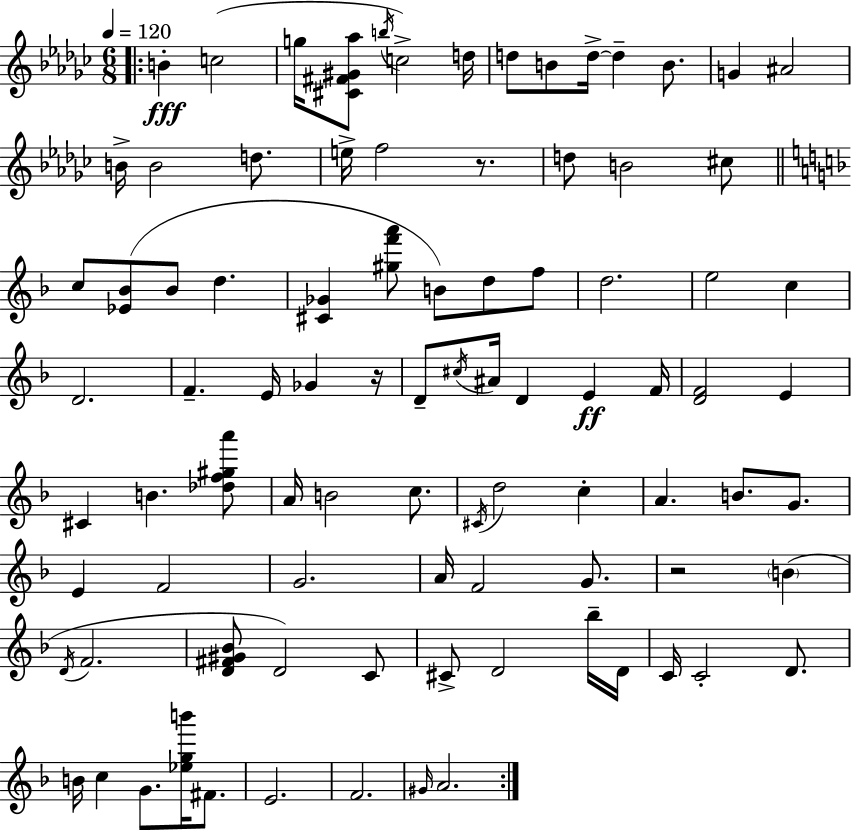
{
  \clef treble
  \numericTimeSignature
  \time 6/8
  \key ees \minor
  \tempo 4 = 120
  \repeat volta 2 { \bar ".|:" b'4-.\fff c''2( | g''16 <cis' fis' gis' aes''>8 \acciaccatura { b''16 }) c''2-> d''16 | d''8 b'8 d''16->~ d''4-- b'8. | g'4 ais'2 | \break b'16-> b'2 d''8. | e''16-> f''2 r8. | d''8 b'2 cis''8 | \bar "||" \break \key f \major c''8 <ees' bes'>8( bes'8 d''4. | <cis' ges'>4 <gis'' f''' a'''>8 b'8) d''8 f''8 | d''2. | e''2 c''4 | \break d'2. | f'4.-- e'16 ges'4 r16 | d'8-- \acciaccatura { cis''16 } ais'16 d'4 e'4\ff f'16 | <d' f'>2 e'4 | \break cis'4 b'4. <des'' f'' gis'' a'''>8 | a'16 b'2 c''8. | \acciaccatura { cis'16 } d''2 c''4-. | a'4. b'8. g'8. | \break e'4 f'2 | g'2. | a'16 f'2 g'8. | r2 \parenthesize b'4( | \break \acciaccatura { d'16 } f'2. | <d' fis' gis' bes'>8 d'2) c'8 | cis'8-> d'2 bes''16-- d'16 | c'16 c'2-. d'8. | \break b'16 c''4 g'8. <ees'' g'' b'''>16 fis'8. | e'2. | f'2. | \grace { gis'16 } a'2. | \break }
}